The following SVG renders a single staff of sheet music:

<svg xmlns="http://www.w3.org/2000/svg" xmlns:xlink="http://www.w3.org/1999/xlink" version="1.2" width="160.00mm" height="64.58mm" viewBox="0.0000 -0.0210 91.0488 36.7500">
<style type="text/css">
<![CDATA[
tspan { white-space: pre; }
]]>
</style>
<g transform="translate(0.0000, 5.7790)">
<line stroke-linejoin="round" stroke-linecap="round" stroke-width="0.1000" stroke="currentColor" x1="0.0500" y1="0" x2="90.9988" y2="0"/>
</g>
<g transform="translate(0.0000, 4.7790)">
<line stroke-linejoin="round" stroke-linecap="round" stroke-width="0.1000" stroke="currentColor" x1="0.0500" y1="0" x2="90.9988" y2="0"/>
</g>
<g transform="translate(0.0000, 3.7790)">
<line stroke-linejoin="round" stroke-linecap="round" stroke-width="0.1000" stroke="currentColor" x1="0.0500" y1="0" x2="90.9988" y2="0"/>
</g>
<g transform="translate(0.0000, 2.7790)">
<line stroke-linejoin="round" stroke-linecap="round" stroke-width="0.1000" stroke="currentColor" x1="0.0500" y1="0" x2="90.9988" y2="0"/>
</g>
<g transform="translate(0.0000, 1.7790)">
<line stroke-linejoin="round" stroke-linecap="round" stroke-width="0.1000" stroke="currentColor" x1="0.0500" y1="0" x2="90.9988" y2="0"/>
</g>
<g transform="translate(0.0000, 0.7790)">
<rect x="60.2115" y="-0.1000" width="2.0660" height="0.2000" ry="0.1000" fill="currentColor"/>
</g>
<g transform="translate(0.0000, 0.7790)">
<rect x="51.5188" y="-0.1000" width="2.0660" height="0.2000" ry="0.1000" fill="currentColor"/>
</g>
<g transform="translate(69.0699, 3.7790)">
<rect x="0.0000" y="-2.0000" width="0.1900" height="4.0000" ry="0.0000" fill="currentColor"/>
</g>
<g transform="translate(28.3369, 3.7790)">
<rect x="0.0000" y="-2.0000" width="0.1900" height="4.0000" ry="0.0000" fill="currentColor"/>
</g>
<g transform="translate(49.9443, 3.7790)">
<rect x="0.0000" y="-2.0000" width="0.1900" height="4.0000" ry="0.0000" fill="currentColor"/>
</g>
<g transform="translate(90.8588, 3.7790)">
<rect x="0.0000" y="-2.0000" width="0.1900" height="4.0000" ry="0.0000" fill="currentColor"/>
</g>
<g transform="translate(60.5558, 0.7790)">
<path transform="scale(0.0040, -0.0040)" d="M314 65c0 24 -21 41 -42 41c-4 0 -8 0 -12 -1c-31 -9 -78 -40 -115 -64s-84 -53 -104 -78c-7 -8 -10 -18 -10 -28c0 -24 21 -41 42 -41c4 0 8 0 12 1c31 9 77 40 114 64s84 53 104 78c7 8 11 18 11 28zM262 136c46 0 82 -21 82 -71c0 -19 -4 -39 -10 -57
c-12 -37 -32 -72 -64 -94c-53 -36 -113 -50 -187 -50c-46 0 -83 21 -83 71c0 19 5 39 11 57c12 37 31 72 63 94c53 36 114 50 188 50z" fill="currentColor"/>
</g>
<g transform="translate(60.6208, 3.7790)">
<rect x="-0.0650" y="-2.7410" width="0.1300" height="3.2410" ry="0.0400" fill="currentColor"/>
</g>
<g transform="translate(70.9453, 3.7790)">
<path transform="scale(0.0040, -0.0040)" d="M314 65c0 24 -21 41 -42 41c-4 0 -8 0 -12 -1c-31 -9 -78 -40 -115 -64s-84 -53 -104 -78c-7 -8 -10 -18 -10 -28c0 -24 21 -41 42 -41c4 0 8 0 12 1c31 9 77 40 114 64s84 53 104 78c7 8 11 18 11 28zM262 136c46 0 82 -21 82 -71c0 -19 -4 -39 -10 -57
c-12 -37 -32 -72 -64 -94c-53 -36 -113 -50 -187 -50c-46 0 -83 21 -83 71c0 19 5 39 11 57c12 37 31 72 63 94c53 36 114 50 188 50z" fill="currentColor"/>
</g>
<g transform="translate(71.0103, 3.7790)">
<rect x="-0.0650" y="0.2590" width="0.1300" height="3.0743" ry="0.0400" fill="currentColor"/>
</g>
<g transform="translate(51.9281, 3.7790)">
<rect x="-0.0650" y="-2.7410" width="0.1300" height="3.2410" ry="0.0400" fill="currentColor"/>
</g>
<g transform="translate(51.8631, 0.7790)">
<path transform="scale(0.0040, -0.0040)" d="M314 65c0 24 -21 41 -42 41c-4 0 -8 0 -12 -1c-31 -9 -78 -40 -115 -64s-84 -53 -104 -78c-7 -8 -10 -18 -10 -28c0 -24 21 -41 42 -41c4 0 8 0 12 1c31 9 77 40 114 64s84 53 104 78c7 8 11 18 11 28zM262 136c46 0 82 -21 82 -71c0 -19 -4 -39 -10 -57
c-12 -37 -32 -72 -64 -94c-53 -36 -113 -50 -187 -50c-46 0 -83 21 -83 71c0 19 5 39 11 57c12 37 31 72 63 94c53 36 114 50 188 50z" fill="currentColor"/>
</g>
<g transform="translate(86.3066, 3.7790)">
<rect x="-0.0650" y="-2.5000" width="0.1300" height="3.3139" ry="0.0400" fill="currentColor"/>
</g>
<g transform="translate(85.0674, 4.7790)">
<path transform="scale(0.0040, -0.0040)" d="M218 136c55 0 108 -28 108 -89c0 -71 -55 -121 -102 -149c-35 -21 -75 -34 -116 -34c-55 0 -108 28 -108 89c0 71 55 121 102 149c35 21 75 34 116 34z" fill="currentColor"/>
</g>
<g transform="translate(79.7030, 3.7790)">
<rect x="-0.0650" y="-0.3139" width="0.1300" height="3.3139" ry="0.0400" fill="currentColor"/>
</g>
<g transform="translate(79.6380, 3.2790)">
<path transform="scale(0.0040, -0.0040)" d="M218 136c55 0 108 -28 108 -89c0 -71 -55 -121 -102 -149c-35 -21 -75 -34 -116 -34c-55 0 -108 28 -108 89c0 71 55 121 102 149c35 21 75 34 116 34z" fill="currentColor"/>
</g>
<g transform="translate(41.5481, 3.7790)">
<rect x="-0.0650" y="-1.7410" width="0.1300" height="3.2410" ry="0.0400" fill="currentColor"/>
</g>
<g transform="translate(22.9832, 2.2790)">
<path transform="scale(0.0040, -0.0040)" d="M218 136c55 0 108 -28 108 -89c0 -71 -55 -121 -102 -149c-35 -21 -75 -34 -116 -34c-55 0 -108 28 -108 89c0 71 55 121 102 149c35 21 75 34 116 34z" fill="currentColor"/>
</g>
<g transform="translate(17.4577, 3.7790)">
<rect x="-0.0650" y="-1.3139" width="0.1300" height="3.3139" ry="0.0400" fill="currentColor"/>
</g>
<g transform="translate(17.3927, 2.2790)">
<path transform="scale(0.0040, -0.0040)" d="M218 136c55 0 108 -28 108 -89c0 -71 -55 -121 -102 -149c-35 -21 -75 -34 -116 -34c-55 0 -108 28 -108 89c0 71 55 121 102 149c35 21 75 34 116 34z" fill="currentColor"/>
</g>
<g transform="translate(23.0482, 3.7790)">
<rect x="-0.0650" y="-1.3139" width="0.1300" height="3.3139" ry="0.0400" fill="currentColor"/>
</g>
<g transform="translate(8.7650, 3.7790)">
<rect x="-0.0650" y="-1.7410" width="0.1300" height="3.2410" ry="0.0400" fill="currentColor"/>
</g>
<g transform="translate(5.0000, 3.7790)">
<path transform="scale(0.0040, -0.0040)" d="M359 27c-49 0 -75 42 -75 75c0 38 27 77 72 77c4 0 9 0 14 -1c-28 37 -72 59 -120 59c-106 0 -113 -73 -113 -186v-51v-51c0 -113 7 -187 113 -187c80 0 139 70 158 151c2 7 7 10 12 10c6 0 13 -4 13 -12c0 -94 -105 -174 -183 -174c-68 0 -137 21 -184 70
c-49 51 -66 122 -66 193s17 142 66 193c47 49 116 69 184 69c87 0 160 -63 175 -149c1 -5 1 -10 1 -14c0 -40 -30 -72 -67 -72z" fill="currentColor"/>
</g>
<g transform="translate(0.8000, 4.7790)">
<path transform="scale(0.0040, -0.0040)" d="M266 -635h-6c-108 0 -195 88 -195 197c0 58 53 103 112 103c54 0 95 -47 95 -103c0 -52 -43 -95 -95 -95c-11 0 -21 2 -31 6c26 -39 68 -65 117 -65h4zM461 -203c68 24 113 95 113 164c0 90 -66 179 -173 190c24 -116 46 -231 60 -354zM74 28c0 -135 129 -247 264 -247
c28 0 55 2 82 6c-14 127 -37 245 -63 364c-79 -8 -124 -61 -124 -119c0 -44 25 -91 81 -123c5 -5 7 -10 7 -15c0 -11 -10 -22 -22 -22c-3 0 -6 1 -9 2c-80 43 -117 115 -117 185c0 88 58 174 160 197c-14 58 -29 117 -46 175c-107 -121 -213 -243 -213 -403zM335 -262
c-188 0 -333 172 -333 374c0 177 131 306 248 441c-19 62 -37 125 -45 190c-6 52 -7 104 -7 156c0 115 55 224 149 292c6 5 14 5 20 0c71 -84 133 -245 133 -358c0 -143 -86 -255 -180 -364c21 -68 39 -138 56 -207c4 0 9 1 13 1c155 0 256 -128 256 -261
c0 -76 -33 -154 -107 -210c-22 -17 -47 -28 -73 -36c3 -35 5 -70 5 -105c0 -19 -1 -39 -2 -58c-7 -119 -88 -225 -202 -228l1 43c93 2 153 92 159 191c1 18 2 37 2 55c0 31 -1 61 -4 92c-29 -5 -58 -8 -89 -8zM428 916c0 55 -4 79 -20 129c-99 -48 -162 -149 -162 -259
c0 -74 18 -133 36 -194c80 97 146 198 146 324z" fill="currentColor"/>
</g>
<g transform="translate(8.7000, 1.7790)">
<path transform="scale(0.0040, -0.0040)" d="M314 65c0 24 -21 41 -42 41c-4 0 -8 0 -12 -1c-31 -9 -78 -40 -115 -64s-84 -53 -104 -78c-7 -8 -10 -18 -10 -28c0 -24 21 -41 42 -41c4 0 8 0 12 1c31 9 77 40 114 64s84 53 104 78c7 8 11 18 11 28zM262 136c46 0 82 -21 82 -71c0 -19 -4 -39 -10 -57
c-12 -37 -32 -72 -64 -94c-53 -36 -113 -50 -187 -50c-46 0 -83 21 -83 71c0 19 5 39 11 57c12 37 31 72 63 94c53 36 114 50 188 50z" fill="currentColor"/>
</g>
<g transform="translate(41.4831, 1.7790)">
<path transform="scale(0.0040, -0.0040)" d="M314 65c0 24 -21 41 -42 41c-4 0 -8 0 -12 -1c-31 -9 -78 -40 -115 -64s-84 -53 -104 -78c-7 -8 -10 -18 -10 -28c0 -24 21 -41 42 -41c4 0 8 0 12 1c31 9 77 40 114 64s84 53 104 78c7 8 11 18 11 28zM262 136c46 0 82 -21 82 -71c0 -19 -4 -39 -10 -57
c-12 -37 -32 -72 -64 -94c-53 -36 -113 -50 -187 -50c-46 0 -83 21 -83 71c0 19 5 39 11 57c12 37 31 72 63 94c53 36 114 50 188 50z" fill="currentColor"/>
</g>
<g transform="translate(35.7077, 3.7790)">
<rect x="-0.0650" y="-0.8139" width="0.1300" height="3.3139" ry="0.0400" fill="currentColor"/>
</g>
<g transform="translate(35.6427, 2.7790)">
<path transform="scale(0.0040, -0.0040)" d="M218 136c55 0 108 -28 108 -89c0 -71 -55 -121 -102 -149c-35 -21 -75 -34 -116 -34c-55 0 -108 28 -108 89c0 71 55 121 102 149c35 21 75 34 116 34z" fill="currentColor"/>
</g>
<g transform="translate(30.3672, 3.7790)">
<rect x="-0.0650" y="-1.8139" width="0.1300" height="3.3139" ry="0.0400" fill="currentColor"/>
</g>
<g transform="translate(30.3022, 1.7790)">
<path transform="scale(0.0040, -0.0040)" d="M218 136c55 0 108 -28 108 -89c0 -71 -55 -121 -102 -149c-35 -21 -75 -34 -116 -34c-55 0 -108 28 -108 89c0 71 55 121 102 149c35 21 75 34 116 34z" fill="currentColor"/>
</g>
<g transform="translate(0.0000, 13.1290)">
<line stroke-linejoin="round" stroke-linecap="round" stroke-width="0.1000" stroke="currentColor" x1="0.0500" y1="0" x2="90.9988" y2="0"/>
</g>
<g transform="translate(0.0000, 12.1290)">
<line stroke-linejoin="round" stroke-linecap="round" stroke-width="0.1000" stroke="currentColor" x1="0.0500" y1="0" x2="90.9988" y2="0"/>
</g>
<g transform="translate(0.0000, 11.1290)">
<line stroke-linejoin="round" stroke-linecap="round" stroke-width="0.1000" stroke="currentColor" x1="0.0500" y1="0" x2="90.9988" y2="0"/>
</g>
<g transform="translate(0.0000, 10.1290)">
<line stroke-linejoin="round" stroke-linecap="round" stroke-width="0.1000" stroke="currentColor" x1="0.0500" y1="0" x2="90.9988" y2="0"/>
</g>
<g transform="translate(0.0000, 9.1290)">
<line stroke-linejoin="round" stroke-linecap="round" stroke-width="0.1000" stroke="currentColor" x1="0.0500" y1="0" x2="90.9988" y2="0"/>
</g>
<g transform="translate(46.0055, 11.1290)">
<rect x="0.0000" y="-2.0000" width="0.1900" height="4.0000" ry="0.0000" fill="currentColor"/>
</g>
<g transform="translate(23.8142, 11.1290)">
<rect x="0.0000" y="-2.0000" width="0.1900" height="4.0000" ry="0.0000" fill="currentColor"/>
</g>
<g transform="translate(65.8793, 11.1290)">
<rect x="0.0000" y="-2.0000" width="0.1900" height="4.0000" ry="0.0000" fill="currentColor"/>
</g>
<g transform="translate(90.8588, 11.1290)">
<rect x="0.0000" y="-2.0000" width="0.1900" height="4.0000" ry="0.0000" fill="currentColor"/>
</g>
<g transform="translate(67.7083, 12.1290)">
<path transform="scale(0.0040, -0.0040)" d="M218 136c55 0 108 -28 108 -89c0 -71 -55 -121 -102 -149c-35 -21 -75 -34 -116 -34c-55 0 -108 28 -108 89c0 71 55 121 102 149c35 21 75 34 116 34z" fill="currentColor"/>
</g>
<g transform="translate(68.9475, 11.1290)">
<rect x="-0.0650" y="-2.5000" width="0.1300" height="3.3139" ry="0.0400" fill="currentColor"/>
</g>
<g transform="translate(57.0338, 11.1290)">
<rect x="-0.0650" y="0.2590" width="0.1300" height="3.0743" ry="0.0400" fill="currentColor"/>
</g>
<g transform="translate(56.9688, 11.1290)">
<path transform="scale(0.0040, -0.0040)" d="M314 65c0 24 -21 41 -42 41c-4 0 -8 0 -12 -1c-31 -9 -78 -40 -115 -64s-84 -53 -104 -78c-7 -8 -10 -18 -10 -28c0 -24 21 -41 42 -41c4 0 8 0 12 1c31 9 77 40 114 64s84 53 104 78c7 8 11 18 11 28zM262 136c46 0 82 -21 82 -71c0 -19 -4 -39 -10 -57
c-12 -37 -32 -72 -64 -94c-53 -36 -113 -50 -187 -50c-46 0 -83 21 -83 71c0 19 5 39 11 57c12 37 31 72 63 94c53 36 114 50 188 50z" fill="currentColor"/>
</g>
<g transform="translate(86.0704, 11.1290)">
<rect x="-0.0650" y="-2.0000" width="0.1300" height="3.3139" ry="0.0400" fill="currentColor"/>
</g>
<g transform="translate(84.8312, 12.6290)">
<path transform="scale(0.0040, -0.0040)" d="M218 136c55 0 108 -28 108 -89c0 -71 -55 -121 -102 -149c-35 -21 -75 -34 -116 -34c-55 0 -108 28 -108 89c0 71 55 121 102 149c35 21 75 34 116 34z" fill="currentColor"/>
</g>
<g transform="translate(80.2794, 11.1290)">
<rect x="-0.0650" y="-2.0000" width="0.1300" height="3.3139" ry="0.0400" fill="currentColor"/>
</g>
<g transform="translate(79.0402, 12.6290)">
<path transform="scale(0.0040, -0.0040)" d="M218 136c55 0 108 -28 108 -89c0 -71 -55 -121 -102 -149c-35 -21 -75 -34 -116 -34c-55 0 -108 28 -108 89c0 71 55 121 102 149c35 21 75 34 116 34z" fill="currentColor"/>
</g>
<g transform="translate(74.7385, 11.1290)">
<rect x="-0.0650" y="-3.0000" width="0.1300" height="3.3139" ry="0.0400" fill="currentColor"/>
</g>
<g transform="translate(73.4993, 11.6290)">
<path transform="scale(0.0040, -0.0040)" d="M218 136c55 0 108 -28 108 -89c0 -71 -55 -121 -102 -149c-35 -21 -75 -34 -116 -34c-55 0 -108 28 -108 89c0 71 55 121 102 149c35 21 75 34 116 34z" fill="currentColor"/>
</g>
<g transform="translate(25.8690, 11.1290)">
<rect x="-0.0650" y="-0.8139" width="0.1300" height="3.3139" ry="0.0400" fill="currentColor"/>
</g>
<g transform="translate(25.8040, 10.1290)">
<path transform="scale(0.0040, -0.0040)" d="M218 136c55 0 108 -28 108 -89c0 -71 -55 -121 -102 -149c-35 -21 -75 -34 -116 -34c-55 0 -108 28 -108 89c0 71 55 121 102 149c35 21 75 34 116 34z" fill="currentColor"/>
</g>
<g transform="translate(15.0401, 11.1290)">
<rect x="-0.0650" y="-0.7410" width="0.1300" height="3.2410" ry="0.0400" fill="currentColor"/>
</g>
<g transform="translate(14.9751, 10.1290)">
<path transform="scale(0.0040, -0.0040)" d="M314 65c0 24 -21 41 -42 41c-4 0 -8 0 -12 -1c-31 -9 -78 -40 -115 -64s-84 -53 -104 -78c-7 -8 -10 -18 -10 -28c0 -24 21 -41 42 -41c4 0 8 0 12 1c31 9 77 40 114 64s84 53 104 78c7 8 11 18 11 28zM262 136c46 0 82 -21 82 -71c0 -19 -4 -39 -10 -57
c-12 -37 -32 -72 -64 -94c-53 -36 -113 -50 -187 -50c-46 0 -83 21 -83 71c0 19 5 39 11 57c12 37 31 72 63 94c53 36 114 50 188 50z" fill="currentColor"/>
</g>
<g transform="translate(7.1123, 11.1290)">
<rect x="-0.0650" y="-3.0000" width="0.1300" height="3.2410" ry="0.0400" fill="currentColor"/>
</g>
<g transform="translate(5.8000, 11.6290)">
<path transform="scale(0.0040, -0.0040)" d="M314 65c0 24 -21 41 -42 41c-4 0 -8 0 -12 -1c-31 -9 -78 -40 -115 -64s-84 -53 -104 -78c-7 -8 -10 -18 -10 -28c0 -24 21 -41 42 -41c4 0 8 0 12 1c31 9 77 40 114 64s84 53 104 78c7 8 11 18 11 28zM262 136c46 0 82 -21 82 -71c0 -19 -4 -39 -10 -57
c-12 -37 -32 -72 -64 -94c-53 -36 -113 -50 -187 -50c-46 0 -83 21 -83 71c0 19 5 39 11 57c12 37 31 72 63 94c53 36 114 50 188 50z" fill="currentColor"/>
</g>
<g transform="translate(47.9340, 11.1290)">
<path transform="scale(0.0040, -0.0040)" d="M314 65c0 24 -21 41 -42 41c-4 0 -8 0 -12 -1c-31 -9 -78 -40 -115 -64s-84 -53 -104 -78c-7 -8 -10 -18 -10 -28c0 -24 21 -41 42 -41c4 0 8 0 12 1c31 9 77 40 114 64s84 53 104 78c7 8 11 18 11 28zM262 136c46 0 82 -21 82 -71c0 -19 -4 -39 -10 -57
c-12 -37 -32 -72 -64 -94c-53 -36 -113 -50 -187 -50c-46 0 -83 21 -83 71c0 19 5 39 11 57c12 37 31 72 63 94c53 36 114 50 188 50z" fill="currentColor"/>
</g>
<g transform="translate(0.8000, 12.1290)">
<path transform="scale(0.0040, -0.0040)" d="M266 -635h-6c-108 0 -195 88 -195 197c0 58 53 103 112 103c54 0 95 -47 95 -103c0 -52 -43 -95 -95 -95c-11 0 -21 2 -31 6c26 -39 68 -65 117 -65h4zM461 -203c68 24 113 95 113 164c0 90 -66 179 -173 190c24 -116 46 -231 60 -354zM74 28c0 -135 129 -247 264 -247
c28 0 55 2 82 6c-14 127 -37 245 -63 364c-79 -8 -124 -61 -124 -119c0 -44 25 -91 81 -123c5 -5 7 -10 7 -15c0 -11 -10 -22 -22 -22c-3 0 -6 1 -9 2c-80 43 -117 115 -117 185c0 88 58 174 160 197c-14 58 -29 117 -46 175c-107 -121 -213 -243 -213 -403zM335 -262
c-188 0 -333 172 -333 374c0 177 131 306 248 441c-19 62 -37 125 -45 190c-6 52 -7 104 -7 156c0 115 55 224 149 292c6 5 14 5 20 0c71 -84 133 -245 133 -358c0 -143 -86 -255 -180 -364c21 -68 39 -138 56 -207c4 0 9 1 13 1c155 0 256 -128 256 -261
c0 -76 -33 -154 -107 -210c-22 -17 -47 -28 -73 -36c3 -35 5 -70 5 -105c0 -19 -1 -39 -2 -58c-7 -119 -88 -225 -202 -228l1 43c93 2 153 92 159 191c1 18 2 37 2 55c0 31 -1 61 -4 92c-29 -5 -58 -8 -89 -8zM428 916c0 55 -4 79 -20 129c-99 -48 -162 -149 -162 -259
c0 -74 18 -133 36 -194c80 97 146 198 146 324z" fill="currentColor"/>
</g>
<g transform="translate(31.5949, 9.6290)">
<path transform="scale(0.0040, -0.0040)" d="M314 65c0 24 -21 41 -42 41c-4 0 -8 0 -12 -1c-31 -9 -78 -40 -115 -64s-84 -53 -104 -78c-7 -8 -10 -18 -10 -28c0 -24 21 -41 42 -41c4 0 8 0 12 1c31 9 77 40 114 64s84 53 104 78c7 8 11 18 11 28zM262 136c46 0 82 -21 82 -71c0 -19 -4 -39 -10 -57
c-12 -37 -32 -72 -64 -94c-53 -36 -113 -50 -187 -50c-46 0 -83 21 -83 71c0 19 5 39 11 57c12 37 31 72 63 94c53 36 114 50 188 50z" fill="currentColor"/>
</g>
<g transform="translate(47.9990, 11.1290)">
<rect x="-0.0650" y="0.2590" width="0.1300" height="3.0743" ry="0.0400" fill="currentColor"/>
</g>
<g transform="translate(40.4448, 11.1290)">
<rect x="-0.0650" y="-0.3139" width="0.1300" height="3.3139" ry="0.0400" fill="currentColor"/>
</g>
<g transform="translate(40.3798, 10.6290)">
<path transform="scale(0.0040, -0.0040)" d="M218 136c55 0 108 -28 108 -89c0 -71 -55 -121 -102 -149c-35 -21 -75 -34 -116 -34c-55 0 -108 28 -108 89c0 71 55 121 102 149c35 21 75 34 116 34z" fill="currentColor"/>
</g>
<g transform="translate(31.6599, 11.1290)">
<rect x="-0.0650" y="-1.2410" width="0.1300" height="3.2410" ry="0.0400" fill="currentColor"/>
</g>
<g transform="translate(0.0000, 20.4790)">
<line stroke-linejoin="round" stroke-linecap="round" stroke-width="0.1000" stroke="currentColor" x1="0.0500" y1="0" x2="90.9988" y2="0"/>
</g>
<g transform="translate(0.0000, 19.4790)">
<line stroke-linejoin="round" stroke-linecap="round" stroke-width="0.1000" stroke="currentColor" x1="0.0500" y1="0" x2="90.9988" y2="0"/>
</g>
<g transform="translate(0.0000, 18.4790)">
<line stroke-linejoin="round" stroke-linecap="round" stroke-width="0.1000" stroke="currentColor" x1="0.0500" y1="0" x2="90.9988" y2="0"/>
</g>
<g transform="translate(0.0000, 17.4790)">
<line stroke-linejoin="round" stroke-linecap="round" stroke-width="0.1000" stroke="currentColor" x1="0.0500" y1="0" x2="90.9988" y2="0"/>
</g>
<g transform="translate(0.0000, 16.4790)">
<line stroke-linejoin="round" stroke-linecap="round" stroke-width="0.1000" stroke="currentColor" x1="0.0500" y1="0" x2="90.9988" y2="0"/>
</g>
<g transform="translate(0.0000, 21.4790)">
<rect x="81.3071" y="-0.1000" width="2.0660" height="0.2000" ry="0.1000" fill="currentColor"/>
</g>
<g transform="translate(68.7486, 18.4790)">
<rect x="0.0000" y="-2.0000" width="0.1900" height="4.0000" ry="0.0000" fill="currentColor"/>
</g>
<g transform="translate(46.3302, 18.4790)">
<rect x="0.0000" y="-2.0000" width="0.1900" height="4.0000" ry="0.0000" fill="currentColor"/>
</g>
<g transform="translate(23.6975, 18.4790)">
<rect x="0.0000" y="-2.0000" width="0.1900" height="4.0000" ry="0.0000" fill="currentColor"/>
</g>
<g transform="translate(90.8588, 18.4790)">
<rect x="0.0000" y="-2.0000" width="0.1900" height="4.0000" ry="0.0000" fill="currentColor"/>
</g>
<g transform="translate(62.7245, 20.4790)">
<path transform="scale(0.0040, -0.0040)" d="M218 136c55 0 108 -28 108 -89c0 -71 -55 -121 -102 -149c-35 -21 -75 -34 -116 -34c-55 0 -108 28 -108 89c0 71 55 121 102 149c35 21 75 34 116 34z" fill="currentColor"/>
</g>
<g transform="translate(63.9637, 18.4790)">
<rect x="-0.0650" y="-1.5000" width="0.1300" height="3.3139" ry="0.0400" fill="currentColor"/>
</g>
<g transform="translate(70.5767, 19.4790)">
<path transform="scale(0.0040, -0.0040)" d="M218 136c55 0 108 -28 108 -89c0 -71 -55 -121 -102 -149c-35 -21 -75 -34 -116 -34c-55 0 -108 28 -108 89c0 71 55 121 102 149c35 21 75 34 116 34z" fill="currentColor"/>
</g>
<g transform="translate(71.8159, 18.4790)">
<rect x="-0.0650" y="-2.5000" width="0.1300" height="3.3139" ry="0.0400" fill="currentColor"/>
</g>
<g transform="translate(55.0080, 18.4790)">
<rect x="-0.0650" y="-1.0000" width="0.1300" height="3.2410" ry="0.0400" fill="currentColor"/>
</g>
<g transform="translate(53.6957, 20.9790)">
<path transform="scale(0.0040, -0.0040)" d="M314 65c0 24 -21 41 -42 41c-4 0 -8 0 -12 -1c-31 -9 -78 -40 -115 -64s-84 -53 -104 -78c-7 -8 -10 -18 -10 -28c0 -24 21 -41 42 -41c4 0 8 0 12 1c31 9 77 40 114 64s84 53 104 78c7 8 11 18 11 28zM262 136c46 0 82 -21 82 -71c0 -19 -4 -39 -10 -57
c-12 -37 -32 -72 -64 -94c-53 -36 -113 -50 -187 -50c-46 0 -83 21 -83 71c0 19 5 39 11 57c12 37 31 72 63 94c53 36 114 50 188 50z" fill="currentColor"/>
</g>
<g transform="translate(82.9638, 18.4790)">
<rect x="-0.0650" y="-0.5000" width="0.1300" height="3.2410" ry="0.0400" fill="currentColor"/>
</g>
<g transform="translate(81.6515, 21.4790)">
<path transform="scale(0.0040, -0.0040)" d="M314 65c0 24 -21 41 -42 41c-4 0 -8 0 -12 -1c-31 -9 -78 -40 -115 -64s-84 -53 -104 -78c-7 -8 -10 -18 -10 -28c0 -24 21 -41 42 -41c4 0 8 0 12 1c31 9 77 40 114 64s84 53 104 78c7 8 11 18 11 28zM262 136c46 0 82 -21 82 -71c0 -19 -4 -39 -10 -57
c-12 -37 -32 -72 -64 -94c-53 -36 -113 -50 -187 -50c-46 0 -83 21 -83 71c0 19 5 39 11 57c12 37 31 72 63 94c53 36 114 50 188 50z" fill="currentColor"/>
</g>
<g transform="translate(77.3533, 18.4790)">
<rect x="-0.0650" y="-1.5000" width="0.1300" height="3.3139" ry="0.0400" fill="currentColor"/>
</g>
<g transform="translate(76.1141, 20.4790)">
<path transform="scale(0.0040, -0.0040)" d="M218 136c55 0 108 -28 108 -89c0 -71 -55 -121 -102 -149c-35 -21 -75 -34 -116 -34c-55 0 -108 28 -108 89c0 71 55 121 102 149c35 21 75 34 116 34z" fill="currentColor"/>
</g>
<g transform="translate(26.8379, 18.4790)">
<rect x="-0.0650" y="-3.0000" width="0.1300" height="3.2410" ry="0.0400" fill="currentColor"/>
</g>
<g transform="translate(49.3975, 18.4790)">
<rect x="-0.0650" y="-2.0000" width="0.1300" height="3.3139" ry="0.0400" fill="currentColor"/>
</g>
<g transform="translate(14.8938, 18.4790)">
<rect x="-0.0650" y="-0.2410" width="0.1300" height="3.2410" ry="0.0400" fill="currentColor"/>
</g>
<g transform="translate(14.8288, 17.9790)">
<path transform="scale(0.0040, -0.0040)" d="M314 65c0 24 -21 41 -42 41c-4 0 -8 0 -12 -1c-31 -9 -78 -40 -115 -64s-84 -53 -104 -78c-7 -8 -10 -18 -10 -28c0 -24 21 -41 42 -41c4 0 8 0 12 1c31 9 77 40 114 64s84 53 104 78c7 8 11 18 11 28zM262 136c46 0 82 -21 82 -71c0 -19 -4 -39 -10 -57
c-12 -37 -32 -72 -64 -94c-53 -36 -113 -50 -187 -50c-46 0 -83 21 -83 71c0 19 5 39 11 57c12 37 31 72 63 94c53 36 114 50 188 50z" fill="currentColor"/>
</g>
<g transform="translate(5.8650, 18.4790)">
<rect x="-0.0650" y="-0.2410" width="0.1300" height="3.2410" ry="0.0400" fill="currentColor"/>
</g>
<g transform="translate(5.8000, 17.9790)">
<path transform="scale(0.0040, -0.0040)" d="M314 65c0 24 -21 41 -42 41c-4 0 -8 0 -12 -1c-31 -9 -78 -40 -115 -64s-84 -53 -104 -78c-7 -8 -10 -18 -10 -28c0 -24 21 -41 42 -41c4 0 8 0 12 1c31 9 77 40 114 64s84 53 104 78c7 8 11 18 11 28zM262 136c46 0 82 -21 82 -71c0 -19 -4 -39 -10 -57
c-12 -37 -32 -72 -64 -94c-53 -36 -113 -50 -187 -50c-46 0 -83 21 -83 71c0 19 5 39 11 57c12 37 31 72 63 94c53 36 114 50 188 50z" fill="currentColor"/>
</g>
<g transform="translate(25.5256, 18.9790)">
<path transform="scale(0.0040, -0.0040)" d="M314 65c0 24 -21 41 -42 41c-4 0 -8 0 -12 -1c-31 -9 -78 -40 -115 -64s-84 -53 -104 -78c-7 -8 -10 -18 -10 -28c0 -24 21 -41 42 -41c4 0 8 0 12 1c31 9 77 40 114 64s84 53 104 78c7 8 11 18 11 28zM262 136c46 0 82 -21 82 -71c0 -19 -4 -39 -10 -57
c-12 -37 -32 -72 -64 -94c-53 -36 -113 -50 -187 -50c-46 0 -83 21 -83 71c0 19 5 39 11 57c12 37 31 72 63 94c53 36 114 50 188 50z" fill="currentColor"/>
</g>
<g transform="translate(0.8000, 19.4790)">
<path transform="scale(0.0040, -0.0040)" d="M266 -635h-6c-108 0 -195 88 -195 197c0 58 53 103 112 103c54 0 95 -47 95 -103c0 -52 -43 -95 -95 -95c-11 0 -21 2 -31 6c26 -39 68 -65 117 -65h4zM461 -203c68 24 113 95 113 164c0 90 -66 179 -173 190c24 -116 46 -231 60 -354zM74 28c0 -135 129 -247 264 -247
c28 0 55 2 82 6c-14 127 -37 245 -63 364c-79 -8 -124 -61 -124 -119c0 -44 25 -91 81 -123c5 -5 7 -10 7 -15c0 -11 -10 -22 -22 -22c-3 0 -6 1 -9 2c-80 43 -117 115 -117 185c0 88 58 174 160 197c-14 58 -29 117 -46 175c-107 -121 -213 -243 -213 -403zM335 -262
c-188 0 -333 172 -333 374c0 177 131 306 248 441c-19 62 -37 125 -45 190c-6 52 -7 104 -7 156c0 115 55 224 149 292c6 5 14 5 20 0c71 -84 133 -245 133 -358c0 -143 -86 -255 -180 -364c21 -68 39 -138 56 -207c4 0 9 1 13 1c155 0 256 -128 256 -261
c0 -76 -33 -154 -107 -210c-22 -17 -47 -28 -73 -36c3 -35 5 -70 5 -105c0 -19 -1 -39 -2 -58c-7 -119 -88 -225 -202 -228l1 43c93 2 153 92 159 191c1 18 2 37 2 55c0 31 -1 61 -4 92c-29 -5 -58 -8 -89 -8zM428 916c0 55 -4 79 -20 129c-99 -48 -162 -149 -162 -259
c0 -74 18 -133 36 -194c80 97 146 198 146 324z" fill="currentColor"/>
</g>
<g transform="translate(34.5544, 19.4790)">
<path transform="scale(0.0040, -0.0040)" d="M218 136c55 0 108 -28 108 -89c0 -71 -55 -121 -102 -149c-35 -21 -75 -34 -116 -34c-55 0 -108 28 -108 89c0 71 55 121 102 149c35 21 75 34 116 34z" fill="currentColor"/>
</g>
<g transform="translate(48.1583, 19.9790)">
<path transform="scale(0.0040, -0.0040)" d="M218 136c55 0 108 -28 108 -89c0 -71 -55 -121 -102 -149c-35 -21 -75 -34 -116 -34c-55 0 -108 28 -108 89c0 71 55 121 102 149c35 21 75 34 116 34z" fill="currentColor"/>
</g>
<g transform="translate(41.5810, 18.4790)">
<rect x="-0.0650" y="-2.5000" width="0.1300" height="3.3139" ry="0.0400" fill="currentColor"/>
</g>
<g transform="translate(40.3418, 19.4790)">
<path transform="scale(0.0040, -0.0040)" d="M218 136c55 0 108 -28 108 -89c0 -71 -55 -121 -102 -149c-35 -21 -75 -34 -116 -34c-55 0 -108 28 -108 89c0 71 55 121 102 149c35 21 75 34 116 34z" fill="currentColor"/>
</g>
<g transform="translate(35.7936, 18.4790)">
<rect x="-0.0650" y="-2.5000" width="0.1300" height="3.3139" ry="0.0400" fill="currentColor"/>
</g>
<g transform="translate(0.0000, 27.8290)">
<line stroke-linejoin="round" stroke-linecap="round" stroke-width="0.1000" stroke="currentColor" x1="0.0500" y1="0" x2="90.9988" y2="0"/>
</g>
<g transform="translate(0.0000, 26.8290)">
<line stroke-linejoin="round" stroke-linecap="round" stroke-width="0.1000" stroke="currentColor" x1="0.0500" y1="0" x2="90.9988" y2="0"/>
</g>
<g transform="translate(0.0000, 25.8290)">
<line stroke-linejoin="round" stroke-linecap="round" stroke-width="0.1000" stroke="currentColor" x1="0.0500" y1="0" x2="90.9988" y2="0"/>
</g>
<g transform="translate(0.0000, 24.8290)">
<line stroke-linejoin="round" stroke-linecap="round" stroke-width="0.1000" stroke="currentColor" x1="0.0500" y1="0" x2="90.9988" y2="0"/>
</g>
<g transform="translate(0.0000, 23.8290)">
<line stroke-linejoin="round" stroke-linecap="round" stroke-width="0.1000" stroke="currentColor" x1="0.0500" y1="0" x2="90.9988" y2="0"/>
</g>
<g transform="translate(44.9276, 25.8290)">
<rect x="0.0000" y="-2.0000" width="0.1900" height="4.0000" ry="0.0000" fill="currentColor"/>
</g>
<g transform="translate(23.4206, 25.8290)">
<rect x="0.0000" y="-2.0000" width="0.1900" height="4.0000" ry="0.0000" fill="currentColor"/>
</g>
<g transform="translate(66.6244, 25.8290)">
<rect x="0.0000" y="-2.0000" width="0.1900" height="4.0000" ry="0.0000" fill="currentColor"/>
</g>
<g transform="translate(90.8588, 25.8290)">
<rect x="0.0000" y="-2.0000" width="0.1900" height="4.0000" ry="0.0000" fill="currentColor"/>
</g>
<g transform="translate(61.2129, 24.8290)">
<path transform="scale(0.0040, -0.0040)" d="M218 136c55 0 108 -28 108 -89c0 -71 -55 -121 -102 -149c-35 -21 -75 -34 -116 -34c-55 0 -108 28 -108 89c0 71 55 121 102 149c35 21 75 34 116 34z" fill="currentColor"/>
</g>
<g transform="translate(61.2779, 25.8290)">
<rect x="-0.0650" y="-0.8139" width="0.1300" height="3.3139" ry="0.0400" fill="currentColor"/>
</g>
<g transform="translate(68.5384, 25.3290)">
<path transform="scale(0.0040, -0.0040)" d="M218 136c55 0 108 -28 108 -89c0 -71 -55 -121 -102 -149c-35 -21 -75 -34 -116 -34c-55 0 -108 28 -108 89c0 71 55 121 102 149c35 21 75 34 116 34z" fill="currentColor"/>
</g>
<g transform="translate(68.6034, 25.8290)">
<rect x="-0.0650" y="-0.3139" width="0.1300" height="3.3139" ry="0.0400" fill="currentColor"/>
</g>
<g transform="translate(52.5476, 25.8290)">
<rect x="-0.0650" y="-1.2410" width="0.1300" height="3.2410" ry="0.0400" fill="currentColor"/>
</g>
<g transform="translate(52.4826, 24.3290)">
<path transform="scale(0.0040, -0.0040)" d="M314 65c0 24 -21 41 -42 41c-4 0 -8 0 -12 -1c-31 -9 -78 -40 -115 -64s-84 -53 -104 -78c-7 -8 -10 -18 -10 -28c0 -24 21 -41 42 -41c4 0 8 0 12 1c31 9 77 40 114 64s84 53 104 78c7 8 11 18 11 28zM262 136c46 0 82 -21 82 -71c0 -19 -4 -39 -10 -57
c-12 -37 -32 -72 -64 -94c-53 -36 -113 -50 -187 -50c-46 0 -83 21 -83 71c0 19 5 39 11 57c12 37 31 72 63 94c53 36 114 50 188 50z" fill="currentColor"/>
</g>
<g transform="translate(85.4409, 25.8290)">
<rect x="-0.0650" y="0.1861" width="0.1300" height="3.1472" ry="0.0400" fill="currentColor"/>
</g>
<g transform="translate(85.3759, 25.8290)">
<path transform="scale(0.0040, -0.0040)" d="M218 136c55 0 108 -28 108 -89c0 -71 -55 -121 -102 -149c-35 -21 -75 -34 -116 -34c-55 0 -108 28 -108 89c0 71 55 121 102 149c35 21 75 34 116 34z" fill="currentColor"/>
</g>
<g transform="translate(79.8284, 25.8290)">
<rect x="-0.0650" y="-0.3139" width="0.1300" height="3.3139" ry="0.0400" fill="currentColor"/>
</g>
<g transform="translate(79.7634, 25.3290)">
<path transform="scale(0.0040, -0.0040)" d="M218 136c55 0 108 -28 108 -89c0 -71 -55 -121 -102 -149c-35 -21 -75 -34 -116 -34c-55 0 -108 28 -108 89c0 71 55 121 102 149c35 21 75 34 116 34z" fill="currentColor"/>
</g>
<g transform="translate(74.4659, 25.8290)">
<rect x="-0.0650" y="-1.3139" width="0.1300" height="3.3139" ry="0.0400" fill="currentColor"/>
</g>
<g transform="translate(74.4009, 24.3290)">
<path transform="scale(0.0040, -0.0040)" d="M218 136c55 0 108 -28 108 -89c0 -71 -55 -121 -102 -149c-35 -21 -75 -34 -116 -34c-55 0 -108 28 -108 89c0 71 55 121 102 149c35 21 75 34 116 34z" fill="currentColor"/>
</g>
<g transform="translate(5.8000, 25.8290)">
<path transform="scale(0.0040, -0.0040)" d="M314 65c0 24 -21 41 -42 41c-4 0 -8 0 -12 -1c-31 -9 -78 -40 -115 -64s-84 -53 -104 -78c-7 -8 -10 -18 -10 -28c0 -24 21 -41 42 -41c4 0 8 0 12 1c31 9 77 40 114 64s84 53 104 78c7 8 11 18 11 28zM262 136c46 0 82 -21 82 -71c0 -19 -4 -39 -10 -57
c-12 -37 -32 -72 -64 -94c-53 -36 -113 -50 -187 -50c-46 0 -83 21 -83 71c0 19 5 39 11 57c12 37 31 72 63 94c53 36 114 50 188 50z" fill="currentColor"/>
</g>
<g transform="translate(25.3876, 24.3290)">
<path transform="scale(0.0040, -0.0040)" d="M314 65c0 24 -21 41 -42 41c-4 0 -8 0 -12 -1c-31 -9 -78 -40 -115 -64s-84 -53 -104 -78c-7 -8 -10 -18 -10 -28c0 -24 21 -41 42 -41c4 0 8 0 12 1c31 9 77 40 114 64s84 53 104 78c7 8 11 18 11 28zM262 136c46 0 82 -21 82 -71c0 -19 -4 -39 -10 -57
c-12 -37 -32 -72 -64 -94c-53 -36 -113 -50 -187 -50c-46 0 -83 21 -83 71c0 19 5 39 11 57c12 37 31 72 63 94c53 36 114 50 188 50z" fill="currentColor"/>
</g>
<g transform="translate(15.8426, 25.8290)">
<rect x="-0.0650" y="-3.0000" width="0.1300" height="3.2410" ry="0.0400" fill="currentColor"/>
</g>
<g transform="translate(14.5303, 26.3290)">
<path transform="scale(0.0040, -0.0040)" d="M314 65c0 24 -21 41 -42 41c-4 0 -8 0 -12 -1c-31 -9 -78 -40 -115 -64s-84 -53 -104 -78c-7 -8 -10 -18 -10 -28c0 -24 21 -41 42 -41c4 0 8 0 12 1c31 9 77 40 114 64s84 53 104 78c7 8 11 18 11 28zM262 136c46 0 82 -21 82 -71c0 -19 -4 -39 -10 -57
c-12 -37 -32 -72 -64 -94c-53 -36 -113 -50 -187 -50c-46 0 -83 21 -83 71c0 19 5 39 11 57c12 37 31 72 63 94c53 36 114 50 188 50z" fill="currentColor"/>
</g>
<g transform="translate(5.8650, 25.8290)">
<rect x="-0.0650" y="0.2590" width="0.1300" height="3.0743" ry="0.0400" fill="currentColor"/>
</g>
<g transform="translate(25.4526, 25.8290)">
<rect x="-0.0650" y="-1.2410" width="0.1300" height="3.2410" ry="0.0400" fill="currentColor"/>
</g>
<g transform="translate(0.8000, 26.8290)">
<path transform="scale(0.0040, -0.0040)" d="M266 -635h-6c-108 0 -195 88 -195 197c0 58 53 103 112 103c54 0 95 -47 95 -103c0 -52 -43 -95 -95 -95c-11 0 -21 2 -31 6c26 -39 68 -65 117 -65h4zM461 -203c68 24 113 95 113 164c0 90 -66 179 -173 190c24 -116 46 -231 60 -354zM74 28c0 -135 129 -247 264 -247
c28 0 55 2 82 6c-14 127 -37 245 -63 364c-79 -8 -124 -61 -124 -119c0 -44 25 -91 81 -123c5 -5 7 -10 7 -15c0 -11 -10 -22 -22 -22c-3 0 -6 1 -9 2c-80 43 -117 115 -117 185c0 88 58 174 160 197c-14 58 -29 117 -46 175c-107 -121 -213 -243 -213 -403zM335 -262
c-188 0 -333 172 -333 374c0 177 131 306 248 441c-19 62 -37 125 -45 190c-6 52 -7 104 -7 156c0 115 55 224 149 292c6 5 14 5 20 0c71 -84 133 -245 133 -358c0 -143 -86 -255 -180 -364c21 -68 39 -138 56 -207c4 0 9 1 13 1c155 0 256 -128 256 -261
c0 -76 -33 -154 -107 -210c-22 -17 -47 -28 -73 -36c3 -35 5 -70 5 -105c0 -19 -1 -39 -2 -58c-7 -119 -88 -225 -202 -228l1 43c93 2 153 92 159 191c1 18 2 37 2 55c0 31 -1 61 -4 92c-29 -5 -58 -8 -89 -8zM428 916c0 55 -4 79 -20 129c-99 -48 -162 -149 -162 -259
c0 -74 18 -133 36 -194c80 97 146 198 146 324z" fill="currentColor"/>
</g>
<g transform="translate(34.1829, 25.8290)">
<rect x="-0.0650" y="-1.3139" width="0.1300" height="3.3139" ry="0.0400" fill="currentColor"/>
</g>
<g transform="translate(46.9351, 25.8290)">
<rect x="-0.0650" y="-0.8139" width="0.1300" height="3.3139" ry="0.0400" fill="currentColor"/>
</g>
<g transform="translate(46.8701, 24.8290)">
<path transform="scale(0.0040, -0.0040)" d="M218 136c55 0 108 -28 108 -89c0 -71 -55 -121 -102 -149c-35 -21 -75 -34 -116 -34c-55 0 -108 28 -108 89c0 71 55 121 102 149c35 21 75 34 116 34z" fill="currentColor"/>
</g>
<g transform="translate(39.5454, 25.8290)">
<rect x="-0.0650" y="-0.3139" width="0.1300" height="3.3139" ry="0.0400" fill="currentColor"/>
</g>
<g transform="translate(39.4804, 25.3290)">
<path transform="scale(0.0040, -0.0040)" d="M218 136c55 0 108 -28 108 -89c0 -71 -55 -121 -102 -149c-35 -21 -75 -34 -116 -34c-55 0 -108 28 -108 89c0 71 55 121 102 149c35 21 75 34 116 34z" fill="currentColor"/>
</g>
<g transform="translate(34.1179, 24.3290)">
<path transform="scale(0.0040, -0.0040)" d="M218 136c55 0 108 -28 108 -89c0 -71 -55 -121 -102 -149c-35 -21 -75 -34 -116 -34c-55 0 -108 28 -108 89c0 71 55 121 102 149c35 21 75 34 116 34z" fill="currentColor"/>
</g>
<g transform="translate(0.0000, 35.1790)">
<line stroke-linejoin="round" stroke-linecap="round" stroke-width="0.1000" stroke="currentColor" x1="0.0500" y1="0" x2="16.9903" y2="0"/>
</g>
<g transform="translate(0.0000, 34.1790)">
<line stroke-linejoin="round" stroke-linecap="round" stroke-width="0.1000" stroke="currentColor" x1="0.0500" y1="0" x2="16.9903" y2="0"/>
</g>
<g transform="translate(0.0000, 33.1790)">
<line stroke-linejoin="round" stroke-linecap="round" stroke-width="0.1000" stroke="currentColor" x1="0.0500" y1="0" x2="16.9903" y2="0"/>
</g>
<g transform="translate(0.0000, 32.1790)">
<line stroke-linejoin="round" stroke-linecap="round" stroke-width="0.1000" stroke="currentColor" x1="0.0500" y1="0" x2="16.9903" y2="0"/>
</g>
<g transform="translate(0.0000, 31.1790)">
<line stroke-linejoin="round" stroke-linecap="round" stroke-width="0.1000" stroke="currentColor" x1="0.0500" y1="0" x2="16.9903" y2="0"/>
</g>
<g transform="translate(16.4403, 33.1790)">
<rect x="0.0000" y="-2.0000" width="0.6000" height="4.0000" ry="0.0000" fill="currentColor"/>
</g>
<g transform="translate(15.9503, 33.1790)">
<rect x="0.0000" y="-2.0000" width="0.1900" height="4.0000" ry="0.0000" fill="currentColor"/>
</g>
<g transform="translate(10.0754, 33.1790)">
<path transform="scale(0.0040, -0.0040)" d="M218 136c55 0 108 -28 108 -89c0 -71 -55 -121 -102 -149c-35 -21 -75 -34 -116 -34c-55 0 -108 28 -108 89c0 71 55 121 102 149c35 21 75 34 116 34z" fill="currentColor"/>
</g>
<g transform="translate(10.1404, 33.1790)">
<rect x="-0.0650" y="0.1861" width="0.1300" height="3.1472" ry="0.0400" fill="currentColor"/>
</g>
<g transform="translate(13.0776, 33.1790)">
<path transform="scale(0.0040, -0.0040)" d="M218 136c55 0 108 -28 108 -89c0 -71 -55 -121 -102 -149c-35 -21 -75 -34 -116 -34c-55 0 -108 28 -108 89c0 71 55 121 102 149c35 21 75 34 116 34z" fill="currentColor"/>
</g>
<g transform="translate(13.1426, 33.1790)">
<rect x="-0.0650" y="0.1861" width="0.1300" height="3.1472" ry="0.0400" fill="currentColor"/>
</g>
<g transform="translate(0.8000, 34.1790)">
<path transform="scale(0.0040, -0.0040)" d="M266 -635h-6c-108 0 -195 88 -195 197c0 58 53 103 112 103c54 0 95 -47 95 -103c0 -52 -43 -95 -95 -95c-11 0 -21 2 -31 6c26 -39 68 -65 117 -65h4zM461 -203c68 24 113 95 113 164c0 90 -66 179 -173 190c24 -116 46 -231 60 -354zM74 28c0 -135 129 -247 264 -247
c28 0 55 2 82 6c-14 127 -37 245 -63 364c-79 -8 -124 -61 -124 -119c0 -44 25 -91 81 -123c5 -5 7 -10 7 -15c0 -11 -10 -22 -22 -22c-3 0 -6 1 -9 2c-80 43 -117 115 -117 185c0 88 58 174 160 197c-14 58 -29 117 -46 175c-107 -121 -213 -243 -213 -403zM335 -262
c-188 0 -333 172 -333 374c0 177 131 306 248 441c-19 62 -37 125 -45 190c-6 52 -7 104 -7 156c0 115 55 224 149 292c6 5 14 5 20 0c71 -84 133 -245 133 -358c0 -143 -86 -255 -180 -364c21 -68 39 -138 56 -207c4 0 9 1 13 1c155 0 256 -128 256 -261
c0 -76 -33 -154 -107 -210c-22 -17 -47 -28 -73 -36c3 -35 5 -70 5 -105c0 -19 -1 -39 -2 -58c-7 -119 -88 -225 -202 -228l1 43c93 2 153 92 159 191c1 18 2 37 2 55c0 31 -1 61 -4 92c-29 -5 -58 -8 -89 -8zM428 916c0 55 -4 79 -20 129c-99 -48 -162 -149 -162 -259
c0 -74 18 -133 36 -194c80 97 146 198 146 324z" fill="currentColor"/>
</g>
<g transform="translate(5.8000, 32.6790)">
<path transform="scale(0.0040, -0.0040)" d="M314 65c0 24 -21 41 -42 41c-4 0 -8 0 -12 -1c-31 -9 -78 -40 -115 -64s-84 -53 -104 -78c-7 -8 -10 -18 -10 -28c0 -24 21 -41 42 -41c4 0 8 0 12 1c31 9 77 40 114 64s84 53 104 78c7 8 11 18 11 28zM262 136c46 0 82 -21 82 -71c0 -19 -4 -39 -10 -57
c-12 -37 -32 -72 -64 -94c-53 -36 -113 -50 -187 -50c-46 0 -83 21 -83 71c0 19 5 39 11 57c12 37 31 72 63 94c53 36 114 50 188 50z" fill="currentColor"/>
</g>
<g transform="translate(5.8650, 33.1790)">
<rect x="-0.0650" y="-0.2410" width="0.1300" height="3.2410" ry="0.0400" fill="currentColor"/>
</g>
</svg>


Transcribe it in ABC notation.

X:1
T:
M:C
L:1/8
K:C
f4 e2 e2 | f2 d2 f4 | a4 a4 | B4 c2 G2 |
A4 d4 | d2 e4 c2 | B4 B4 | G2 A2 F2 F2 |
c4 c4 | A4 G2 G2 | F2 D4 E2 | G2 E2 C4 |
B4 A4 | e4 e2 c2 | d2 e4 d2 | c2 e2 c2 B2 |
c4 B2 B2 |]